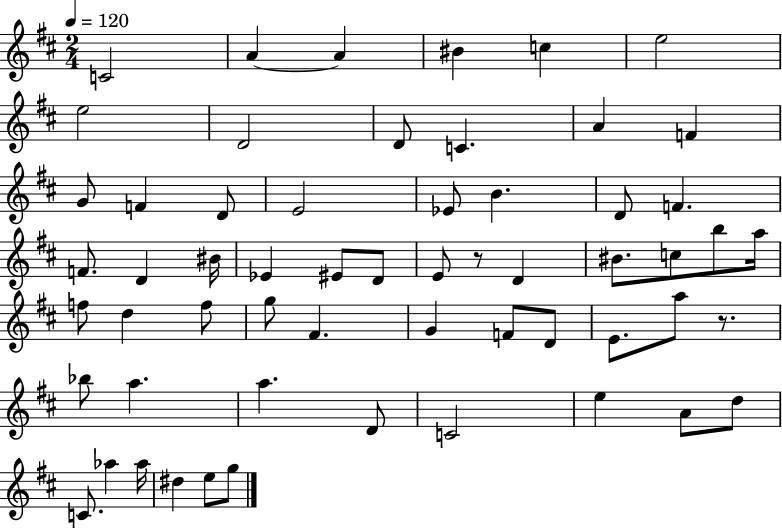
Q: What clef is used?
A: treble